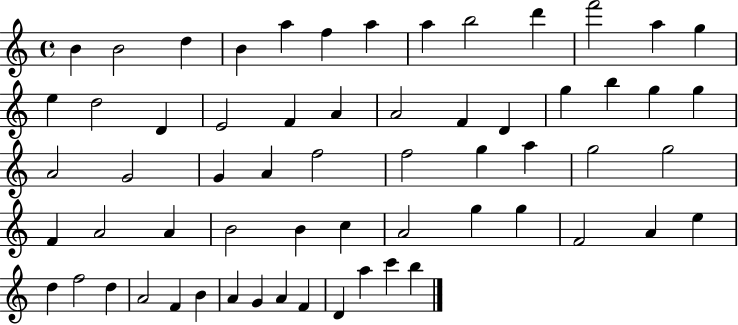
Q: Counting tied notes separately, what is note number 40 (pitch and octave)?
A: B4